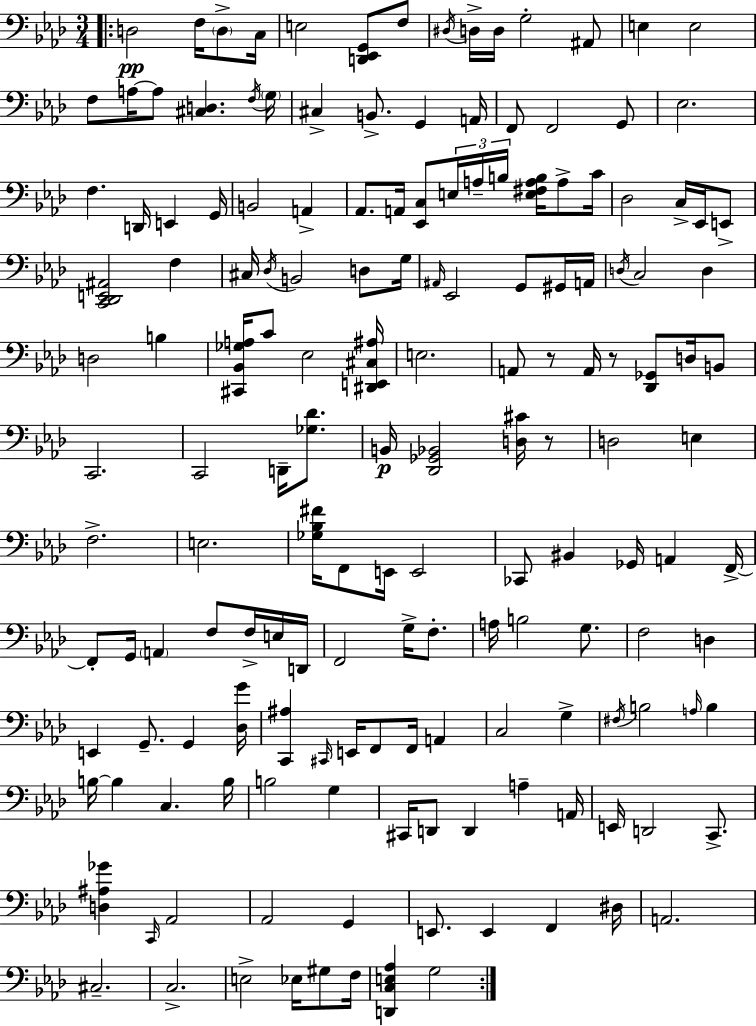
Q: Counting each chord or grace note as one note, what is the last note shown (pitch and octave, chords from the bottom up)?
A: G3